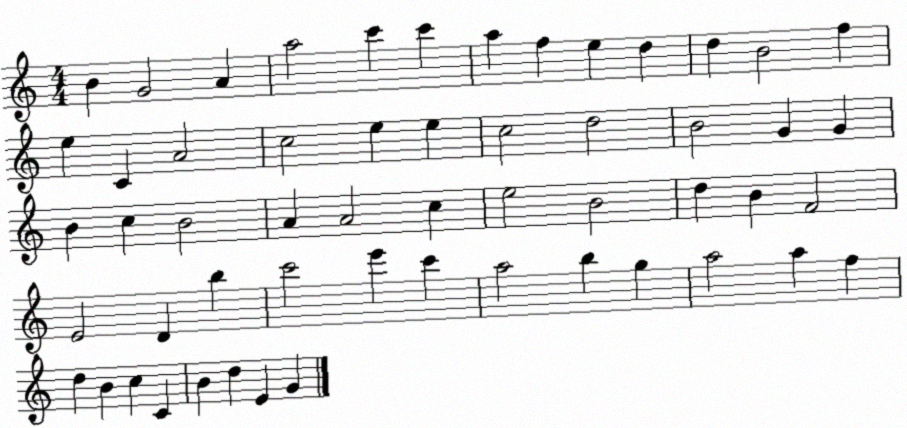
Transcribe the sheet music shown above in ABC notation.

X:1
T:
M:4/4
L:1/8
K:C
B2 G4 A2 | a4 c'2 c'2 | a2 f2 e2 d2 | d2 B4 f2 |
e2 C2 A4 | c4 e2 e2 | c4 d4 | B4 G2 G2 |
B2 c2 B4 | A2 A4 c2 | e4 B4 | d2 B2 F4 |
E4 D2 b2 | c'4 e'2 c'2 | a4 b2 g2 | a4 a2 f2 |
d2 B2 c2 C2 | B2 d2 E2 G2 |]